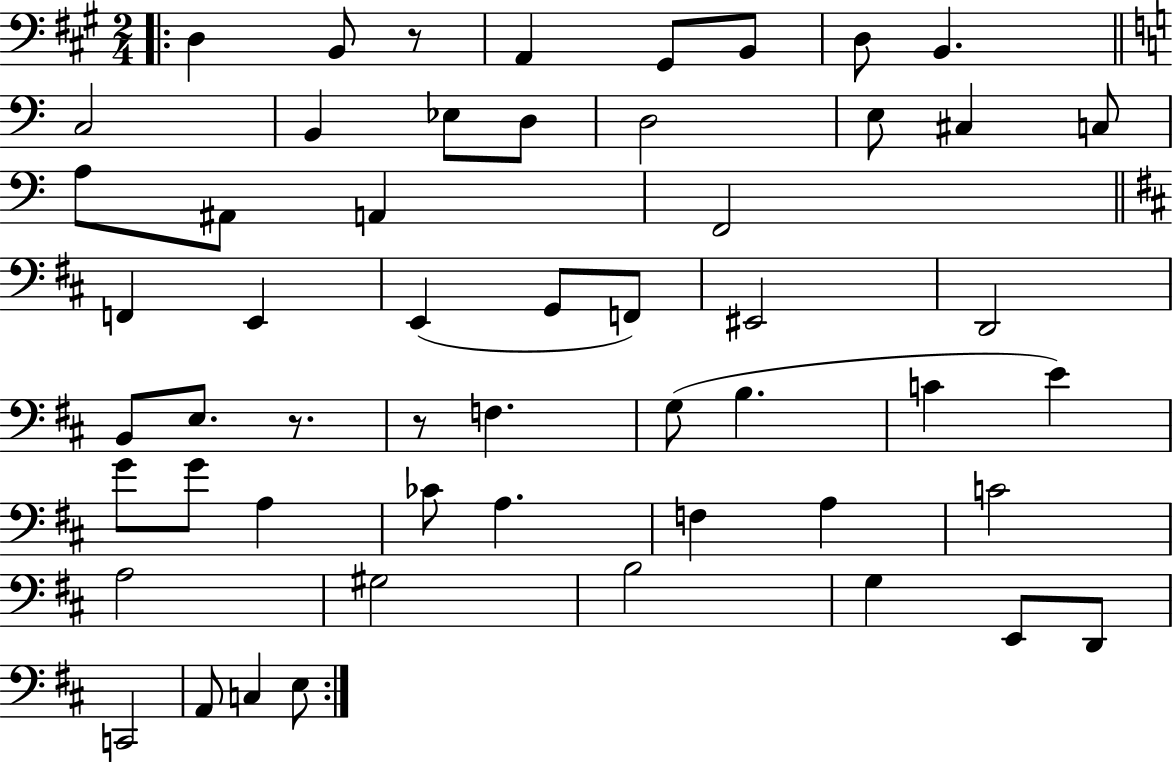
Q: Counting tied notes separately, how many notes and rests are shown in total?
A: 54